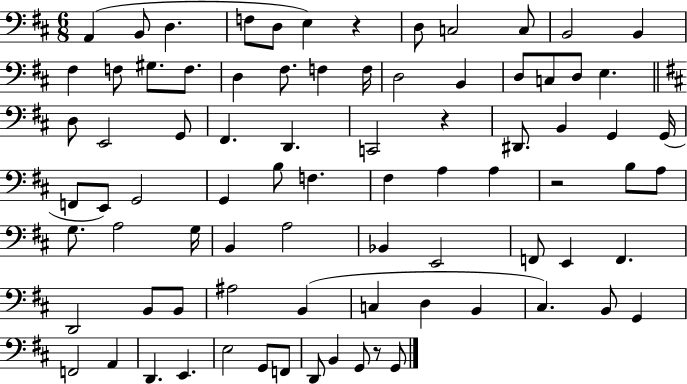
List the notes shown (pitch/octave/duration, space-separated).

A2/q B2/e D3/q. F3/e D3/e E3/q R/q D3/e C3/h C3/e B2/h B2/q F#3/q F3/e G#3/e. F3/e. D3/q F#3/e. F3/q F3/s D3/h B2/q D3/e C3/e D3/e E3/q. D3/e E2/h G2/e F#2/q. D2/q. C2/h R/q D#2/e. B2/q G2/q G2/s F2/e E2/e G2/h G2/q B3/e F3/q. F#3/q A3/q A3/q R/h B3/e A3/e G3/e. A3/h G3/s B2/q A3/h Bb2/q E2/h F2/e E2/q F2/q. D2/h B2/e B2/e A#3/h B2/q C3/q D3/q B2/q C#3/q. B2/e G2/q F2/h A2/q D2/q. E2/q. E3/h G2/e F2/e D2/e B2/q G2/e R/e G2/e